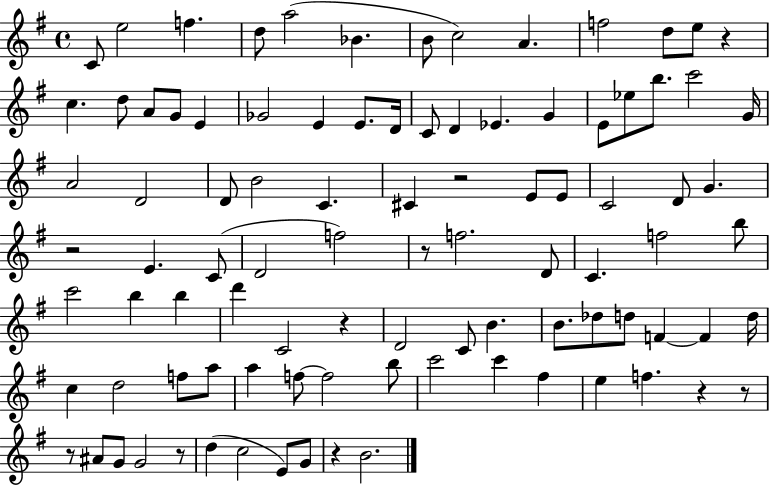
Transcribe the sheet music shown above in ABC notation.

X:1
T:
M:C
L:1/8
K:G
C e4 =f3 | d (a4 _B3 | B c4) A3 | =f4 d e z2 |
c3 d A G E2 | _G4 E2 E3/2 D/2 | C D2 _E3 G2 | E _e b3/2 c'4 G/2 |
A4 D4 | D B4 C3 | ^C2 z4 E E | C4 D G3 |
z4 E3 (C | D4 =f4) | z =f6 D | C3 =f4 b |
c'4 b2 b2 | d'2 C4 z2 | D4 C B3 | B3/2 _d =d =F2- =F2 =d/2 |
c2 d4 =f a | a2 =f- =f4 b | c'4 c'2 f2 | e2 =f3 z2 z |
z ^A G G4 z | (d2 c4 E) G | z2 B6 |]